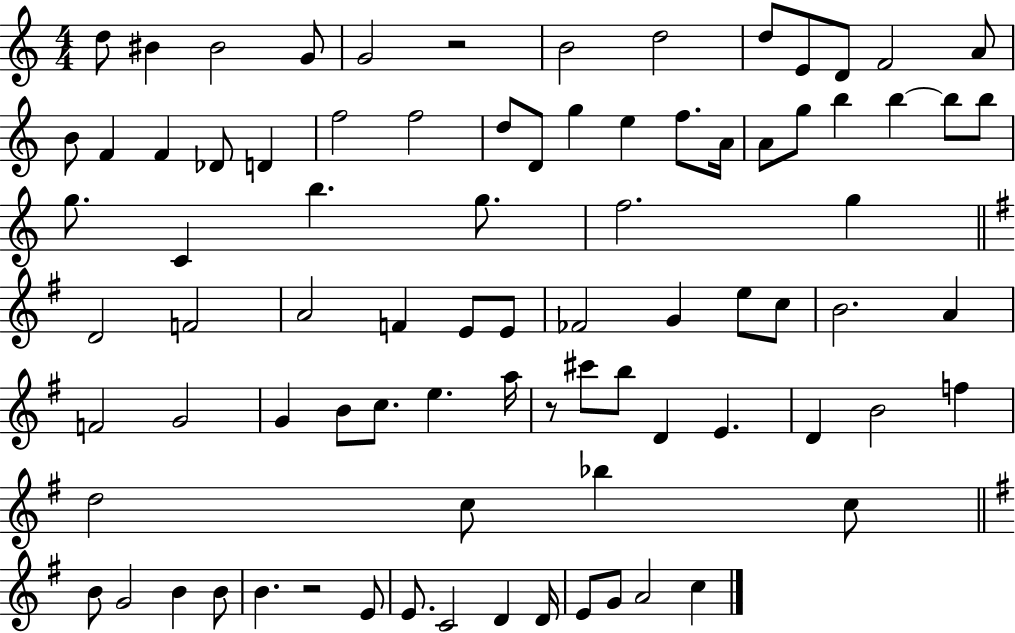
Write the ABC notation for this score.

X:1
T:
M:4/4
L:1/8
K:C
d ^B2 ^B4 G | G4 z4 | B4 d4 | d E D F4 A |
B F2 F2 _D =D2 | f4 f4 | d D g2 e2 f3/2 A/2 | A g b2 b2- b b |
g3/2 C2 b3 g3/2 | f6 g2 ||
K:Em
D4 =F4 | A4 =F2 E E | _F4 G2 e c | B6 A2 |
=F4 G4 | G2 B c3/2 e3 a/2 | z ^c' b D2 E3 | D2 B4 =f2 |
d4 c _b2 c ||
K:G
B G4 B2 B | B3 z4 E | E3/2 C4 D2 D/2 | E G A4 c2 |]